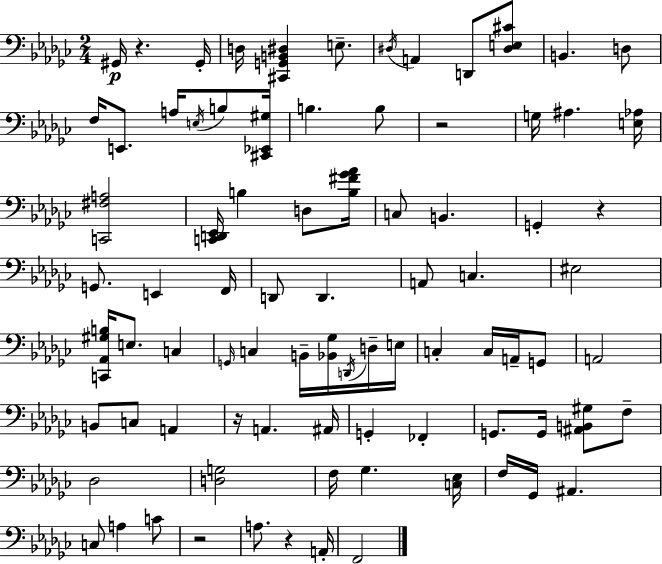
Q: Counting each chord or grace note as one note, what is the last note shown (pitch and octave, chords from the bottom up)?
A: F2